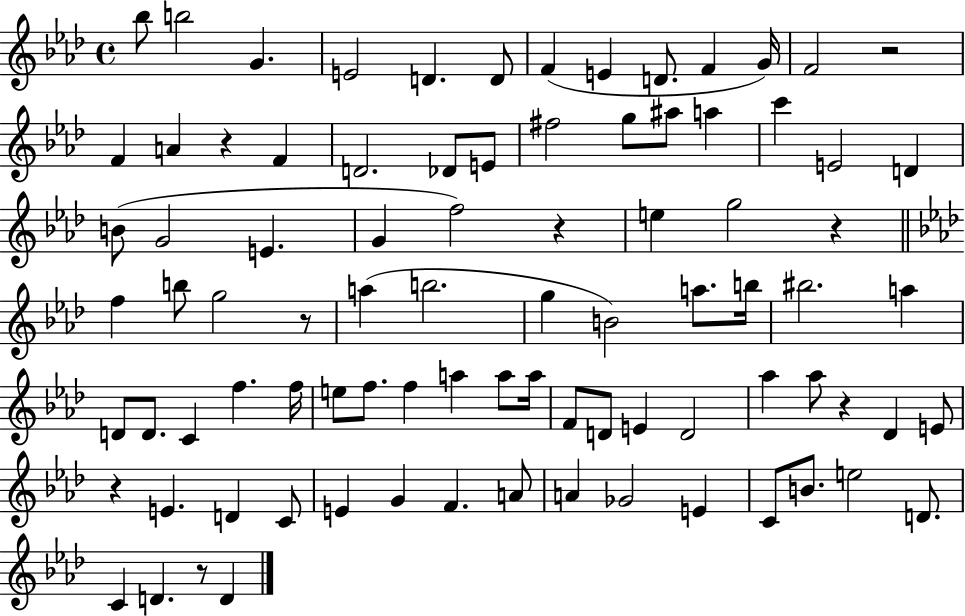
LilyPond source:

{
  \clef treble
  \time 4/4
  \defaultTimeSignature
  \key aes \major
  bes''8 b''2 g'4. | e'2 d'4. d'8 | f'4( e'4 d'8. f'4 g'16) | f'2 r2 | \break f'4 a'4 r4 f'4 | d'2. des'8 e'8 | fis''2 g''8 ais''8 a''4 | c'''4 e'2 d'4 | \break b'8( g'2 e'4. | g'4 f''2) r4 | e''4 g''2 r4 | \bar "||" \break \key aes \major f''4 b''8 g''2 r8 | a''4( b''2. | g''4 b'2) a''8. b''16 | bis''2. a''4 | \break d'8 d'8. c'4 f''4. f''16 | e''8 f''8. f''4 a''4 a''8 a''16 | f'8 d'8 e'4 d'2 | aes''4 aes''8 r4 des'4 e'8 | \break r4 e'4. d'4 c'8 | e'4 g'4 f'4. a'8 | a'4 ges'2 e'4 | c'8 b'8. e''2 d'8. | \break c'4 d'4. r8 d'4 | \bar "|."
}